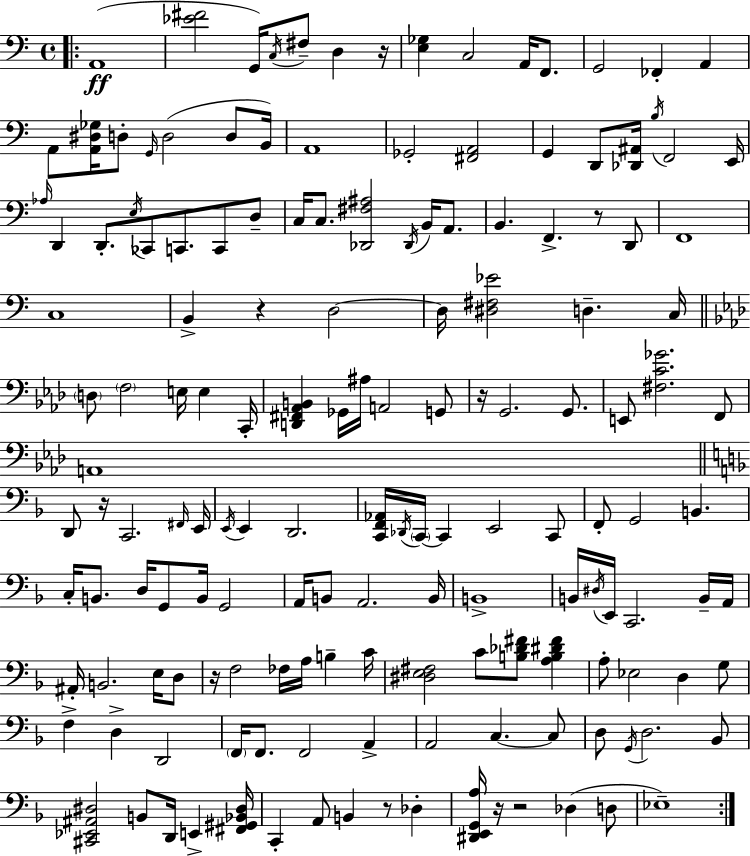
{
  \clef bass
  \time 4/4
  \defaultTimeSignature
  \key c \major
  \repeat volta 2 { \bar ".|:" a,1(\ff | <ees' fis'>2 g,16) \acciaccatura { c16 } fis8-- d4 r16 | <e ges>4 c2 a,16 f,8. | g,2 fes,4-. a,4 | \break a,8 <a, dis ges>16 d8-. \grace { g,16 } d2( d8 b,16) | a,1 | ges,2-. <fis, a,>2 | g,4 d,8 <des, ais,>16 \acciaccatura { b16 } f,2 e,16 | \break \grace { aes16 } d,4 d,8.-. \acciaccatura { e16 } ces,8 c,8. c,8 d8-- | c16 c8. <des, fis ais>2 \acciaccatura { des,16 } b,16 a,8. | b,4. f,4.-> r8 d,8 | f,1 | \break c1 | b,4-> r4 d2~ | d16 <dis fis ees'>2 d4.-- c16 | \bar "||" \break \key aes \major \parenthesize d8 \parenthesize f2 e16 e4 c,16-. | <d, fis, aes, b,>4 ges,16 ais16 a,2 g,8 | r16 g,2. g,8. | e,8 <fis c' ges'>2. f,8 | \break a,1 | \bar "||" \break \key d \minor d,8 r16 c,2. \grace { fis,16 } e,16 | \acciaccatura { e,16 } e,4 d,2. | <c, f, aes,>16 \acciaccatura { des,16 } \parenthesize c,16~ c,4 e,2 c,8 | f,8-. g,2 b,4. | \break c16-. b,8. d16 g,8 b,16 g,2 | a,16 b,8 a,2. b,16 | b,1-> | b,16 \acciaccatura { dis16 } e,16 c,2. b,16-- a,16 | \break ais,16-. b,2. e16 d8 | r16 f2 fes16 a16 b4-- c'16 | <dis e fis>2 c'8 <b des' fis'>8 <a b dis' fis'>4 | a8-. ees2 d4 g8 | \break f4-> d4-> d,2 | \parenthesize f,16 f,8. f,2 a,4-> | a,2 c4.~ c8 | d8 \acciaccatura { g,16 } d2. bes,8 | \break <cis, ees, ais, dis>2 b,8 d,16 e,4-> <fis, gis, bes, dis>16 | c,4-. a,8 b,4 r8 des4-. | <dis, e, g, a>16 r16 r2 des4( d8 | ees1--) | \break }
}